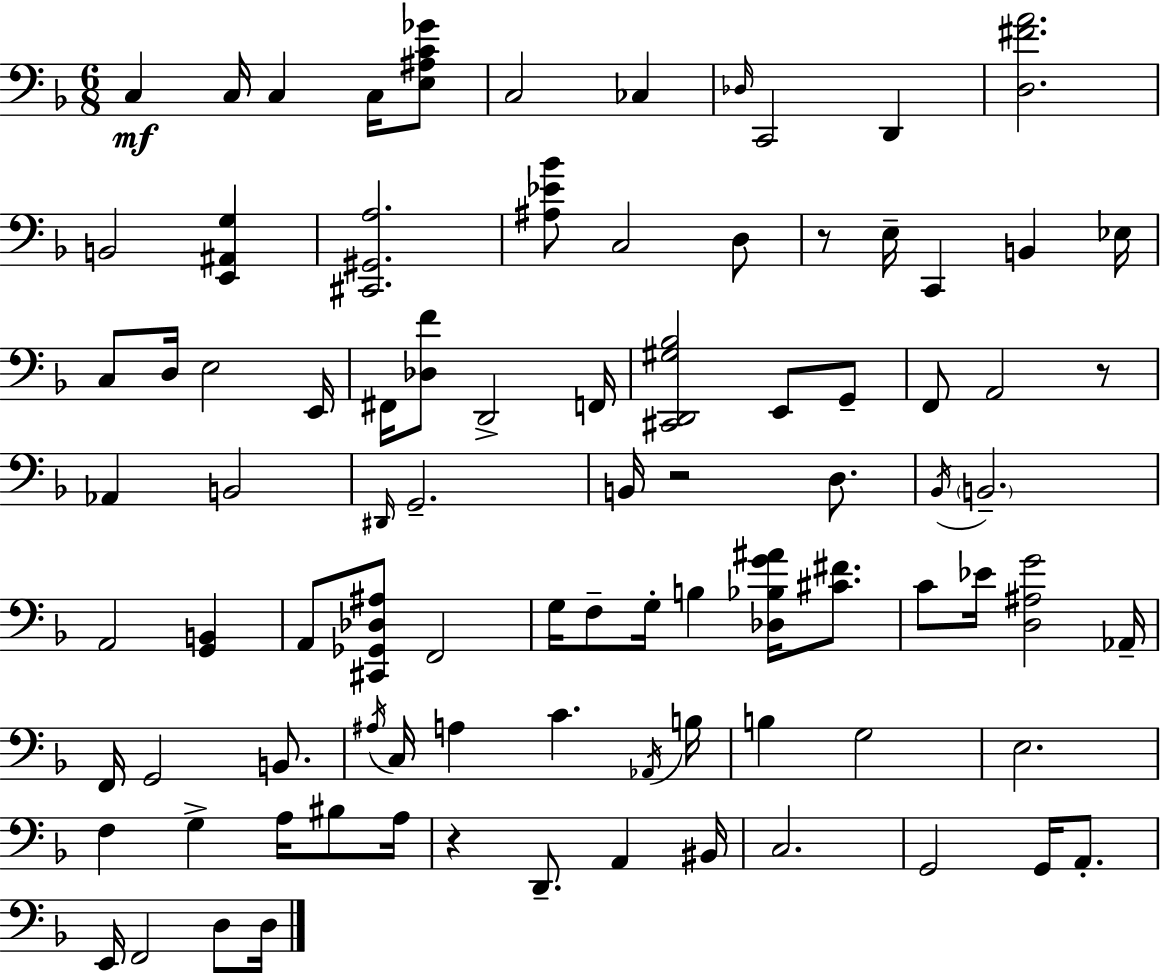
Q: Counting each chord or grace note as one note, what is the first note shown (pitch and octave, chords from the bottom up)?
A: C3